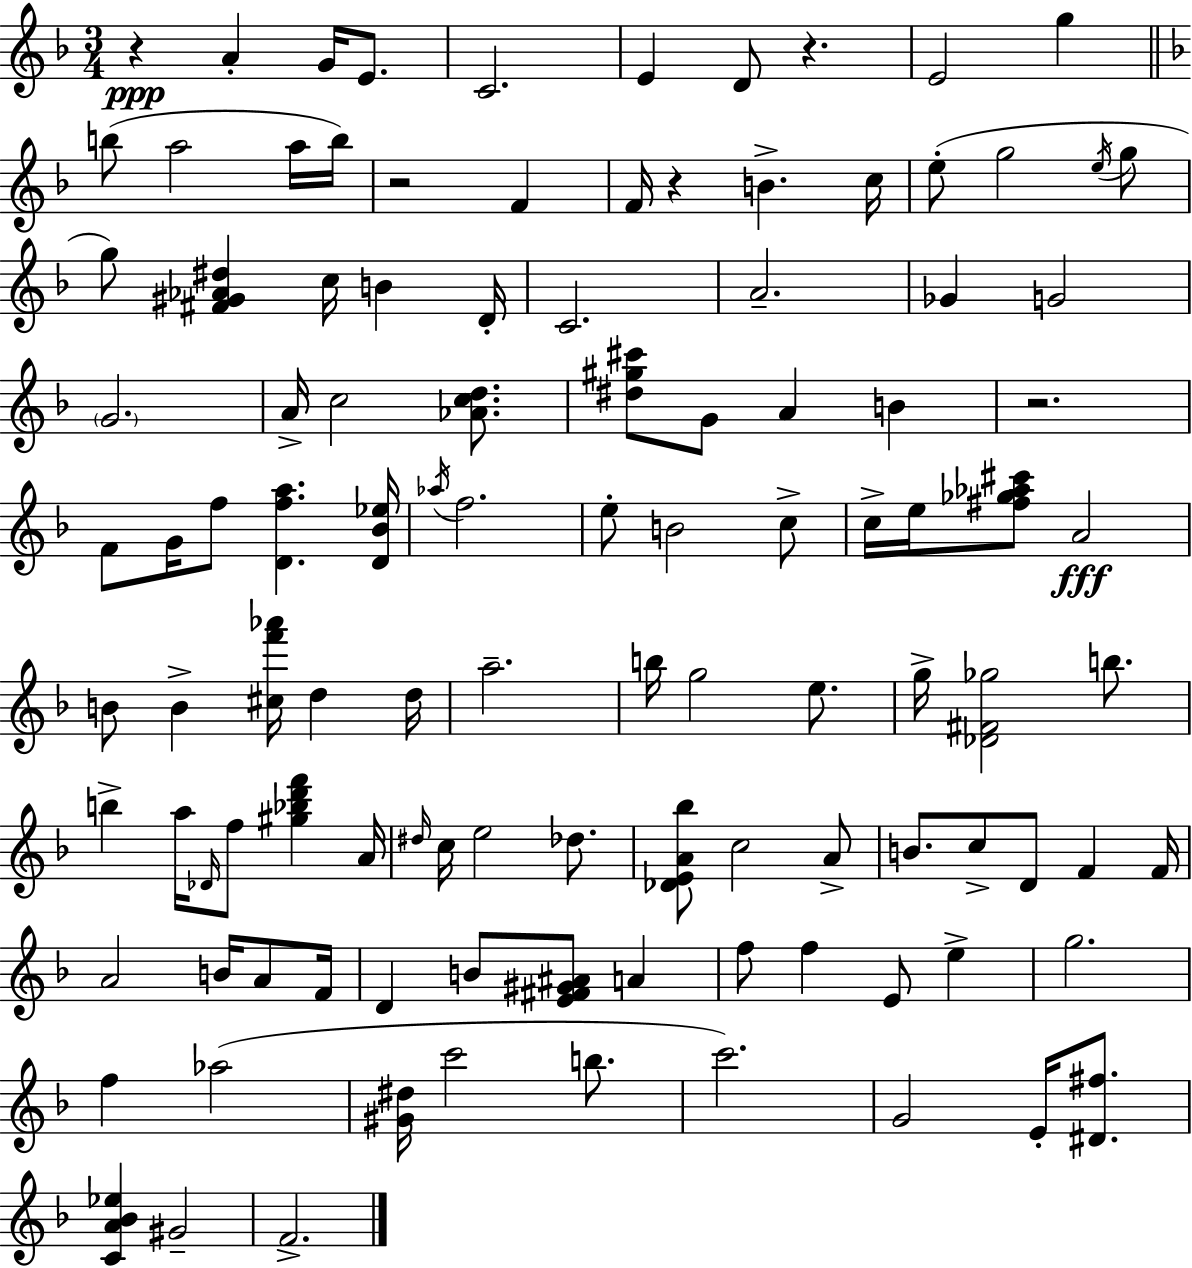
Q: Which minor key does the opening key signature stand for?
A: D minor